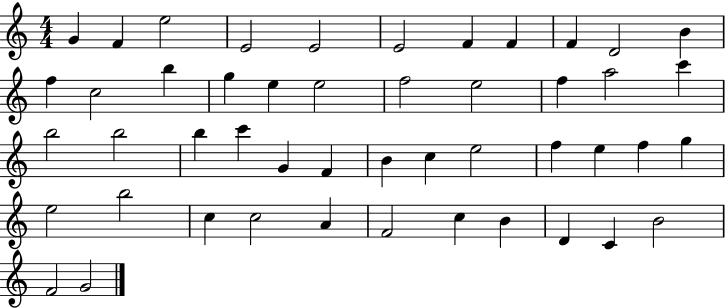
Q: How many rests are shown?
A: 0